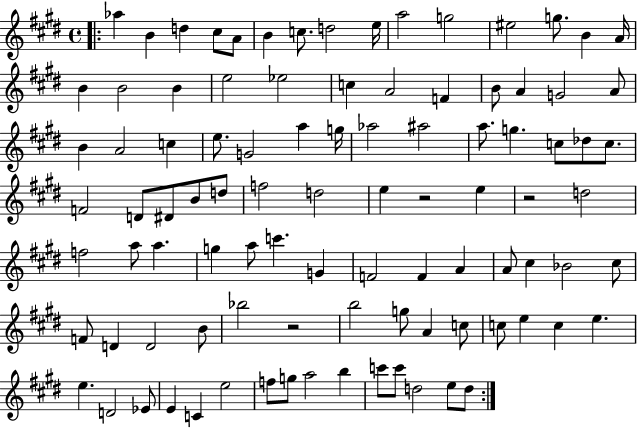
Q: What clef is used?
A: treble